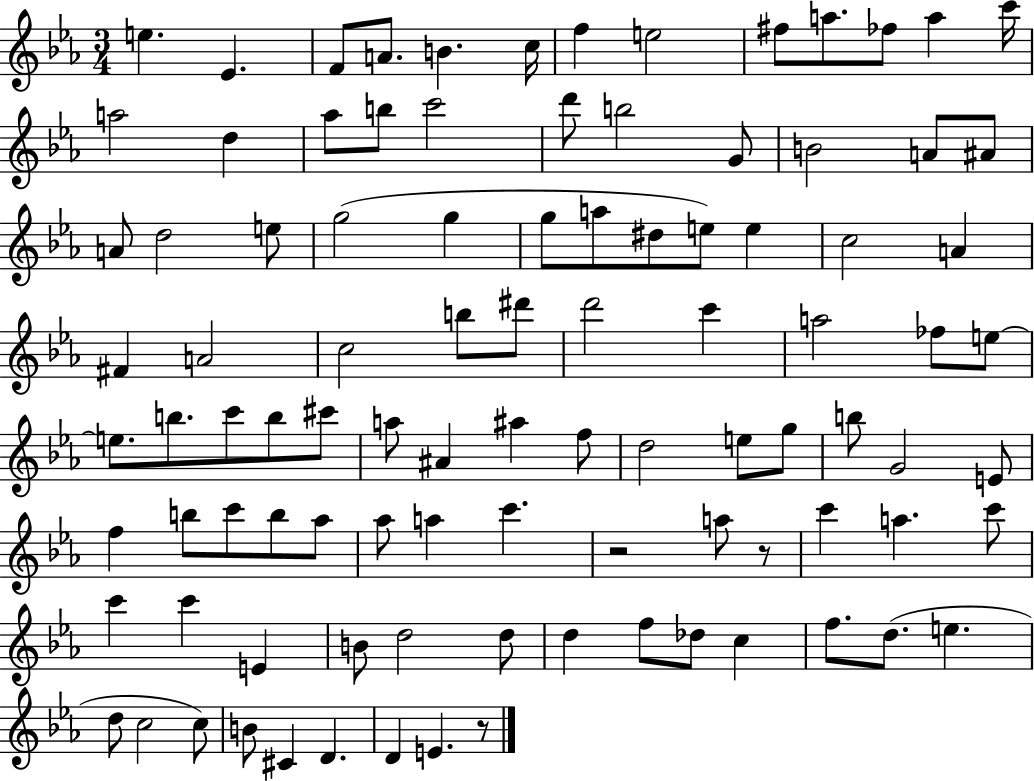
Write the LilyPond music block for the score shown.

{
  \clef treble
  \numericTimeSignature
  \time 3/4
  \key ees \major
  e''4. ees'4. | f'8 a'8. b'4. c''16 | f''4 e''2 | fis''8 a''8. fes''8 a''4 c'''16 | \break a''2 d''4 | aes''8 b''8 c'''2 | d'''8 b''2 g'8 | b'2 a'8 ais'8 | \break a'8 d''2 e''8 | g''2( g''4 | g''8 a''8 dis''8 e''8) e''4 | c''2 a'4 | \break fis'4 a'2 | c''2 b''8 dis'''8 | d'''2 c'''4 | a''2 fes''8 e''8~ | \break e''8. b''8. c'''8 b''8 cis'''8 | a''8 ais'4 ais''4 f''8 | d''2 e''8 g''8 | b''8 g'2 e'8 | \break f''4 b''8 c'''8 b''8 aes''8 | aes''8 a''4 c'''4. | r2 a''8 r8 | c'''4 a''4. c'''8 | \break c'''4 c'''4 e'4 | b'8 d''2 d''8 | d''4 f''8 des''8 c''4 | f''8. d''8.( e''4. | \break d''8 c''2 c''8) | b'8 cis'4 d'4. | d'4 e'4. r8 | \bar "|."
}